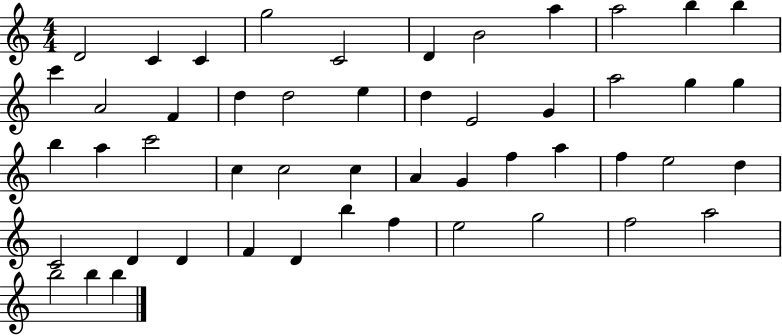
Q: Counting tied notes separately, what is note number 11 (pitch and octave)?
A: B5